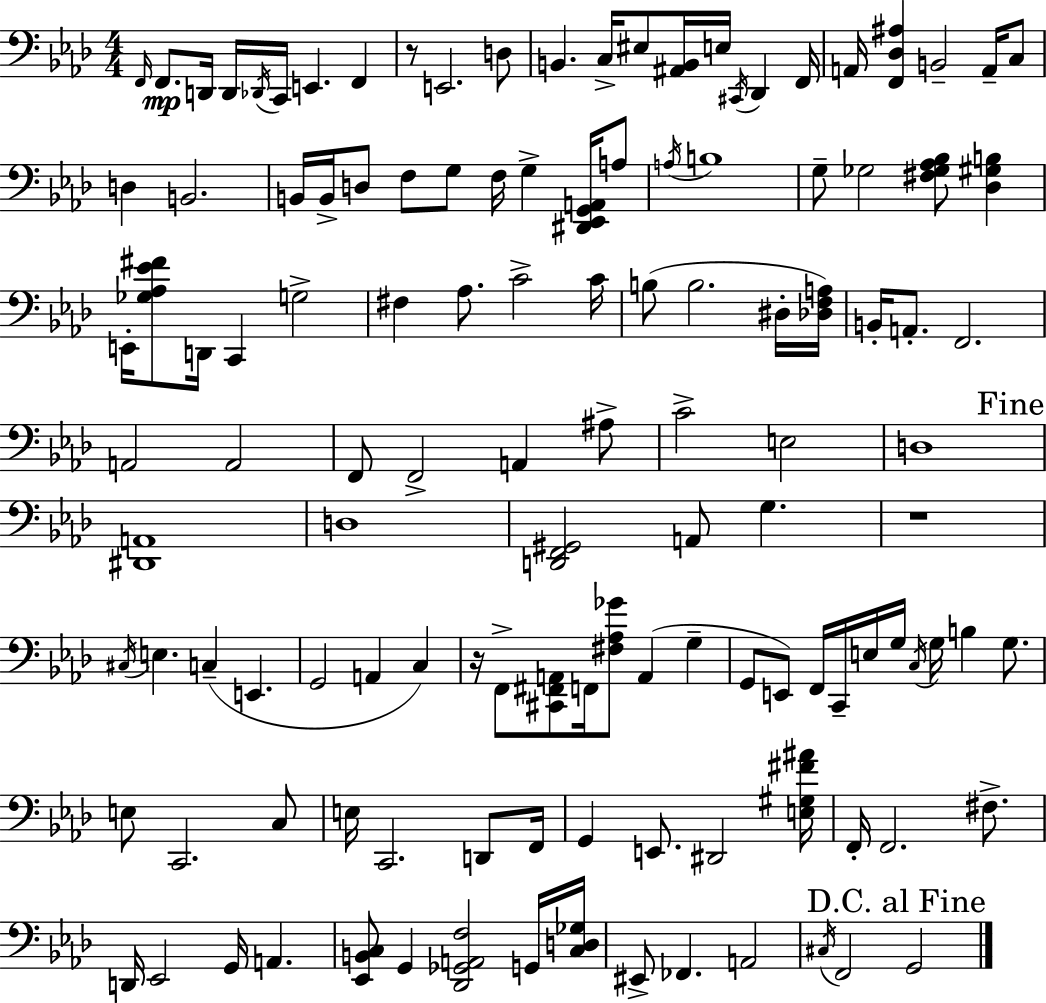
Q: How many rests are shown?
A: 3